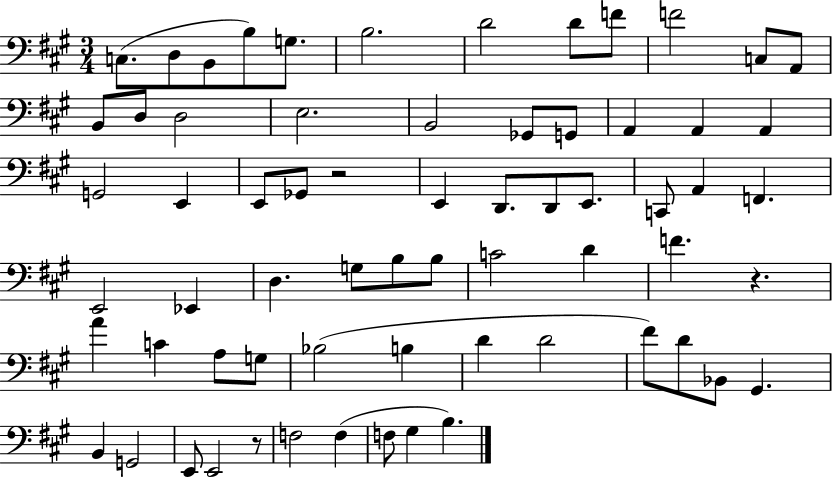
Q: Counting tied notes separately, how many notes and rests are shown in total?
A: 66